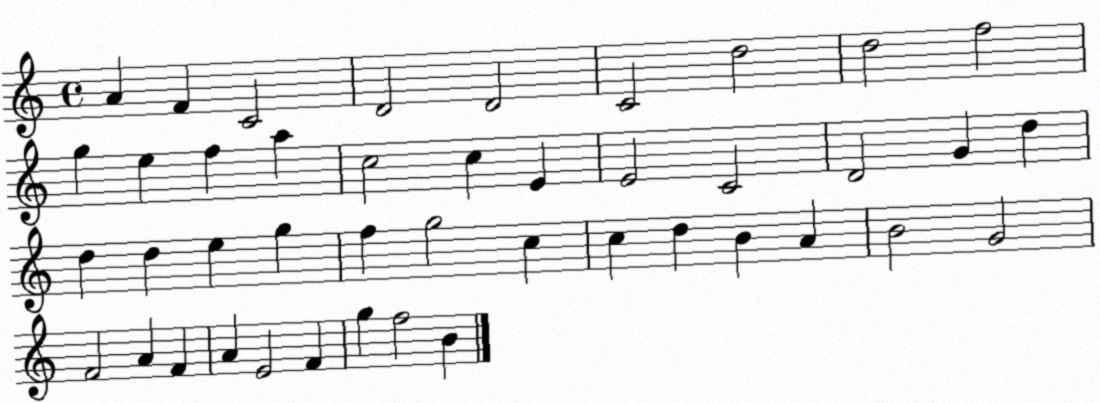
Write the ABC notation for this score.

X:1
T:
M:C
L:1/8
K:C
A2 F2 C4 | D4 D4 | C4 d4 | d4 f4 |
g2 e2 f2 a2 | c4 c2 E2 | E4 C4 | D4 G2 d2 |
d2 d2 e2 g2 | f2 g4 c2 | c2 d2 B2 A2 | B4 G4 |
F4 A2 F2 | A2 E4 F2 | g2 f4 B2 |]